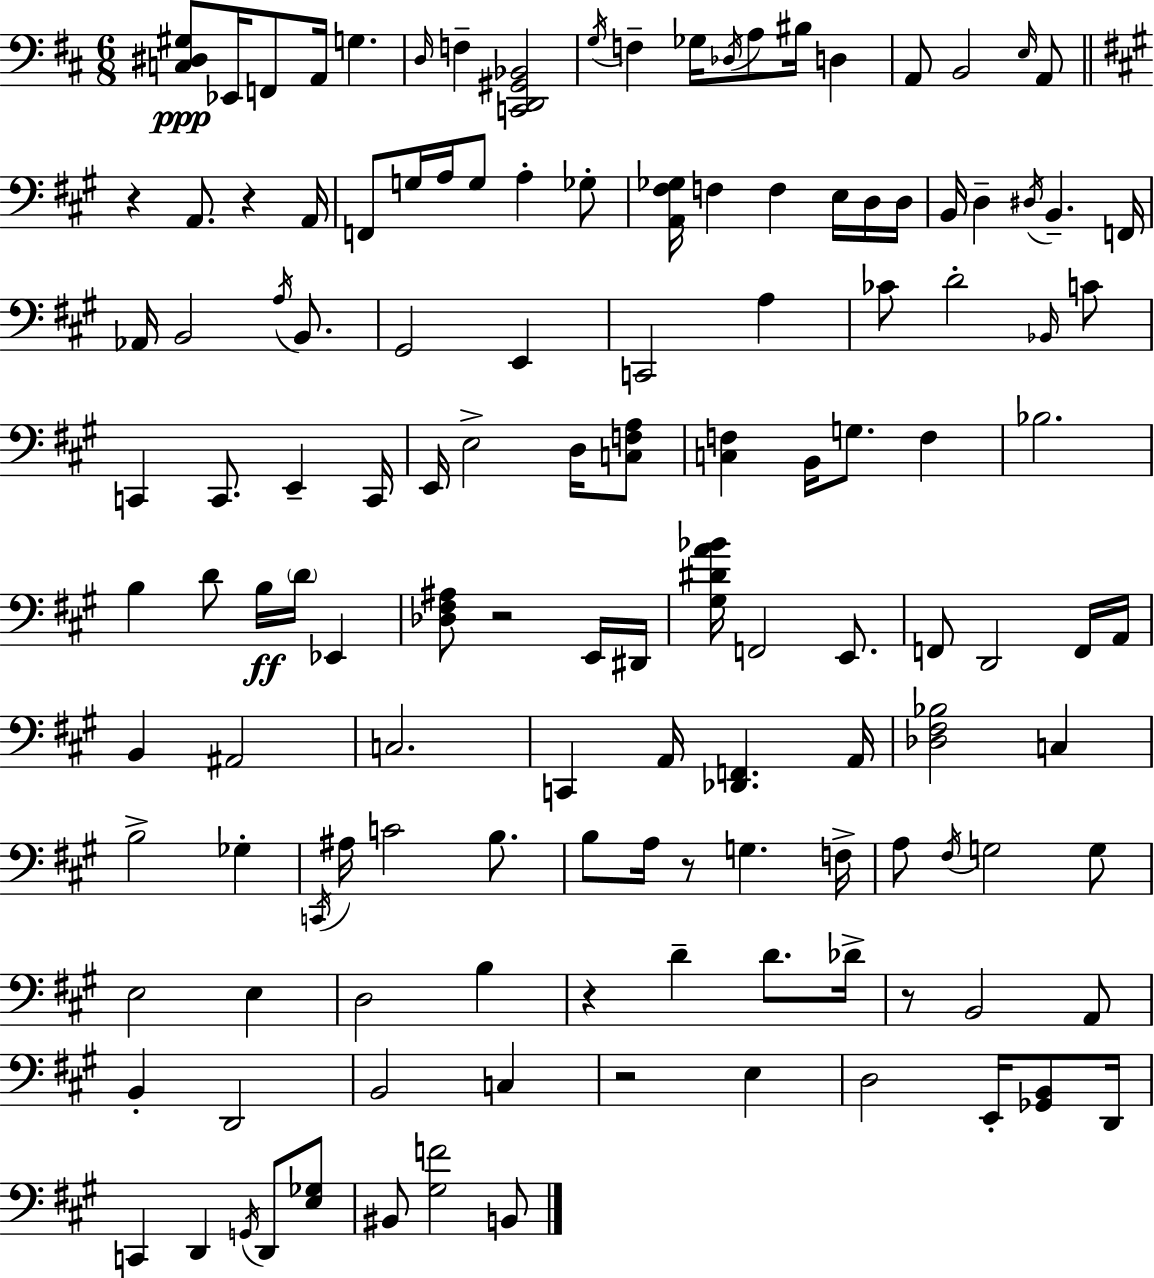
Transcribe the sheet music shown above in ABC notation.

X:1
T:
M:6/8
L:1/8
K:D clef=bass
!ppp![=C,^D,^G,] _E,,/2 =F,, A,,/2 =G,3 | {D,/2} !tenuto!=F,2 [=C,,D,,^G,,_B,,]4 | {/G,/2} !tenuto!=F,2 _G,/2 {/_D,/2} A, ^B,/2 =D,2 | A,, B,,4 {E,/2} A,, ||
K:A clef=bass
z2 A,,3/2 z2 A,,/2 | =F,, =G,/2 A,/2 =G, .A,2 ._G, | [A,,F,_G,]/2 =F,2 =F,2 E,/2 D,/2 D,/2 | B,,/2 !tenuto!D,2 {/^D,/2} !tenuto!B,,3 =F,,/2 |
_A,,/2 B,,4 {/=A,/2} B,,3/2 | G,,4 E,,2 | =C,,4 A,2 | _C .D4 {_B,,/2} =C |
=C,,2 =C,,3/2 !tenuto!E,,2 =C,,/2 | E,,/2 !accent!E,4 D,/2 [=C,=F,A,] | [=C,=F,]2 B,,/2 =G,3/2 =F,2 | _B,6 |
B,2 D !ff!B,/2 D/2 _E,,2 | [_D,F,^A,] z4 E,,/2 ^D,,/2 | [G,^DA_B]/2 =F,,4 E,,3/2 | =F,, D,,4 =F,,/2 A,,/2 |
B,,2 ^A,,4 | =C,6 | =C,,2 A,,/2 [_D,,=F,,]3 A,,/2 | [_D,F,_B,]4 =C,2 |
!accent!B,4 ._G,2 | {/=C,,/2} ^A,/2 =C4 B,3/2 | B, A,/2 z =G,3 !accent!=F,/2 | A, {/F,/2} =G,4 =G, |
E,4 E,2 | D,4 B,2 | z2 !tenuto!D2 D3/2 !accent!_D/2 | z B,,4 A,, |
.B,,2 D,,4 | B,,4 =C,2 | z4 E,2 | D,4 .E,,/2 [_G,,B,,] D,,/2 |
=C,,2 D,,2 {/=G,,/2} D,, [E,_G,] | ^B,, [G,=F]4 =B,, |]